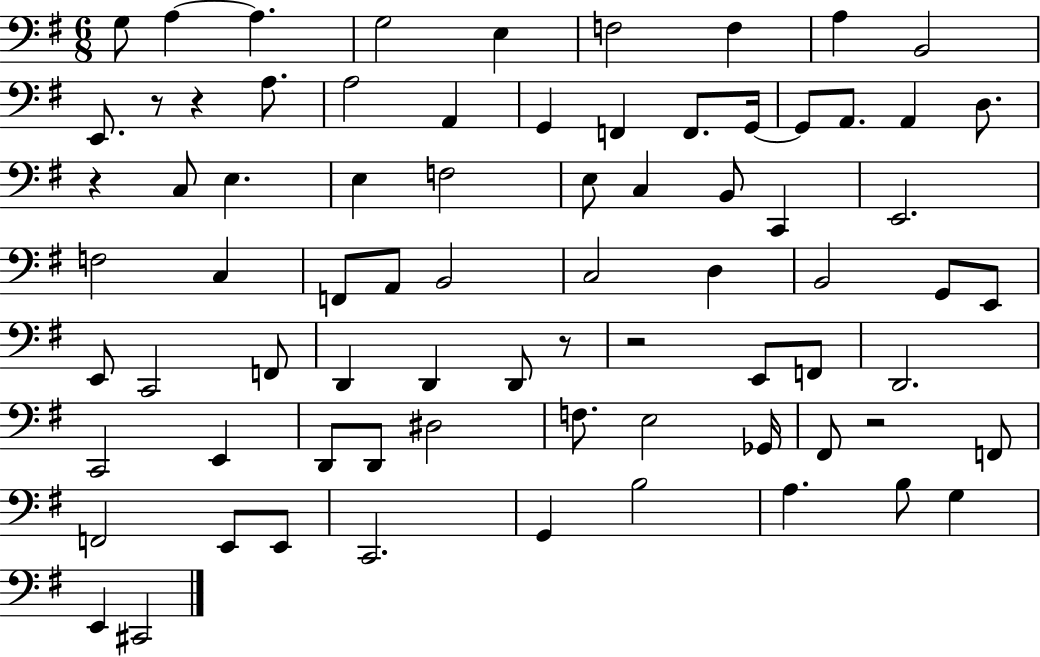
G3/e A3/q A3/q. G3/h E3/q F3/h F3/q A3/q B2/h E2/e. R/e R/q A3/e. A3/h A2/q G2/q F2/q F2/e. G2/s G2/e A2/e. A2/q D3/e. R/q C3/e E3/q. E3/q F3/h E3/e C3/q B2/e C2/q E2/h. F3/h C3/q F2/e A2/e B2/h C3/h D3/q B2/h G2/e E2/e E2/e C2/h F2/e D2/q D2/q D2/e R/e R/h E2/e F2/e D2/h. C2/h E2/q D2/e D2/e D#3/h F3/e. E3/h Gb2/s F#2/e R/h F2/e F2/h E2/e E2/e C2/h. G2/q B3/h A3/q. B3/e G3/q E2/q C#2/h